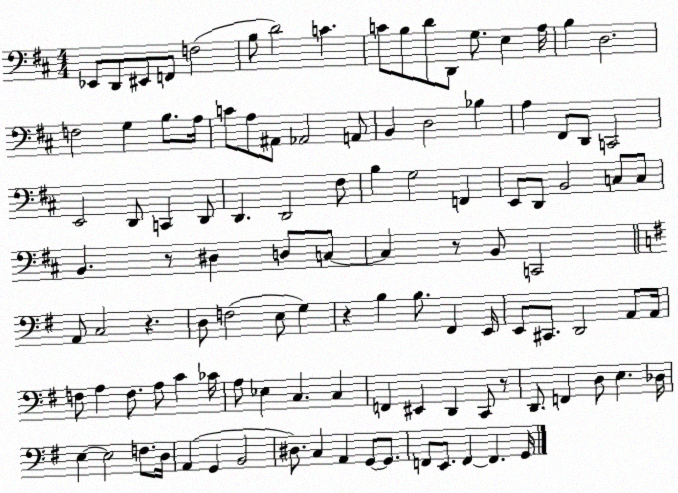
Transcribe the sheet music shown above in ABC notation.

X:1
T:
M:4/4
L:1/8
K:D clef=bass
_E,, D,, ^E,, =F,, (=F,4 | B, D4) =C3 | =C B, D D,, G,3/2 E,2 A,/2 | B,2 D,6 |
=F,4 G,2 B,3/2 A,/2 | =C A, ^A,, _A,,4 =A,, | B,,2 D,4 _B,2 | A,2 F,, D,, =C,,4 |
E,,4 D,, =C,,2 D,, | D,,3 D,,4 F, | B,2 G,4 =F,,2 | E,, D,, B,,4 =C, =C, |
B,,3 z ^D,2 =D, =C,- | =C,2 z B,, =C,,4 ||
K:Em clef=bass
A,, C,4 z3 | D, (=F,4 E, G,2) | z2 B,2 B,3/2 F,,2 E,,/2 | E,, ^C,,3/2 D,,4 A,, A,,/2 |
=F, A,2 =F,3/2 A, C2 _C/2 | A, _E,2 C,3 C,2 | =F,,2 ^E,,2 D,,2 C,, z | D,,3/2 =F,,2 D, E,3 _D,/2 |
E,2- E,4 =F,3/2 D,/2 | (A,,2 G,,2 B,,4 | ^D,3/2) C,2 A,,2 G,,- G,,3/2 | =F,, E,,3/2 =F,,2- =F,,3 G,,/2 |]